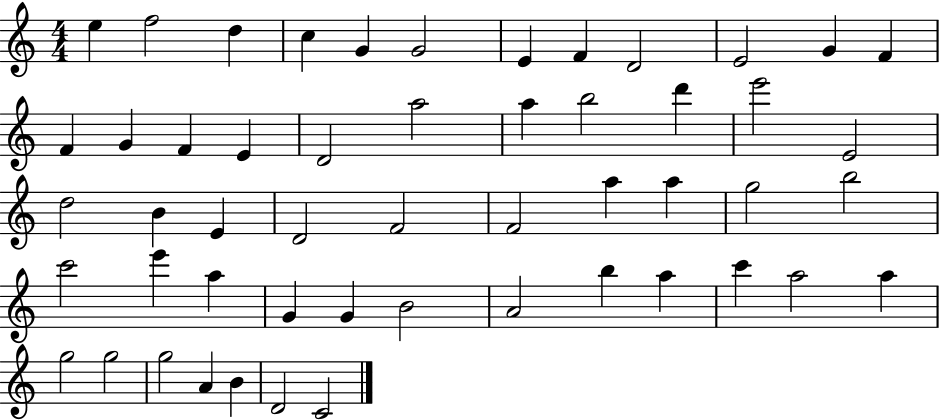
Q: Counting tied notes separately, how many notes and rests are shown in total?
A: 52